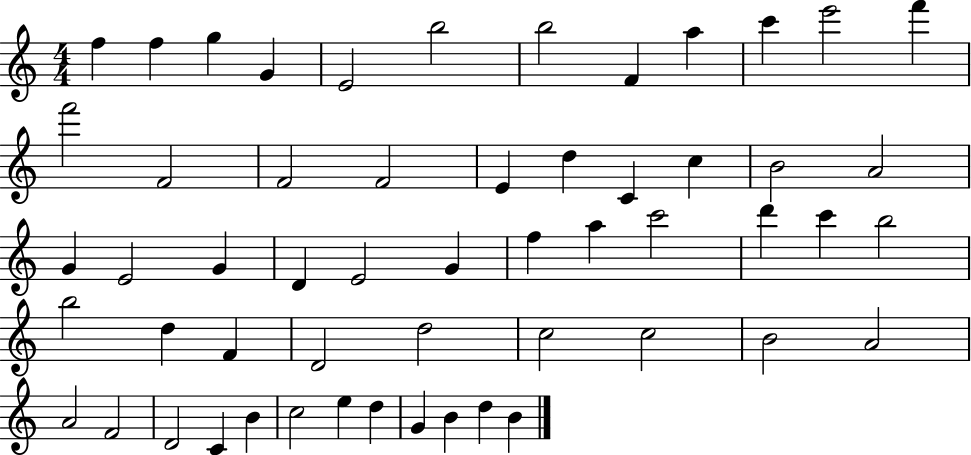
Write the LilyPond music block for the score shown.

{
  \clef treble
  \numericTimeSignature
  \time 4/4
  \key c \major
  f''4 f''4 g''4 g'4 | e'2 b''2 | b''2 f'4 a''4 | c'''4 e'''2 f'''4 | \break f'''2 f'2 | f'2 f'2 | e'4 d''4 c'4 c''4 | b'2 a'2 | \break g'4 e'2 g'4 | d'4 e'2 g'4 | f''4 a''4 c'''2 | d'''4 c'''4 b''2 | \break b''2 d''4 f'4 | d'2 d''2 | c''2 c''2 | b'2 a'2 | \break a'2 f'2 | d'2 c'4 b'4 | c''2 e''4 d''4 | g'4 b'4 d''4 b'4 | \break \bar "|."
}